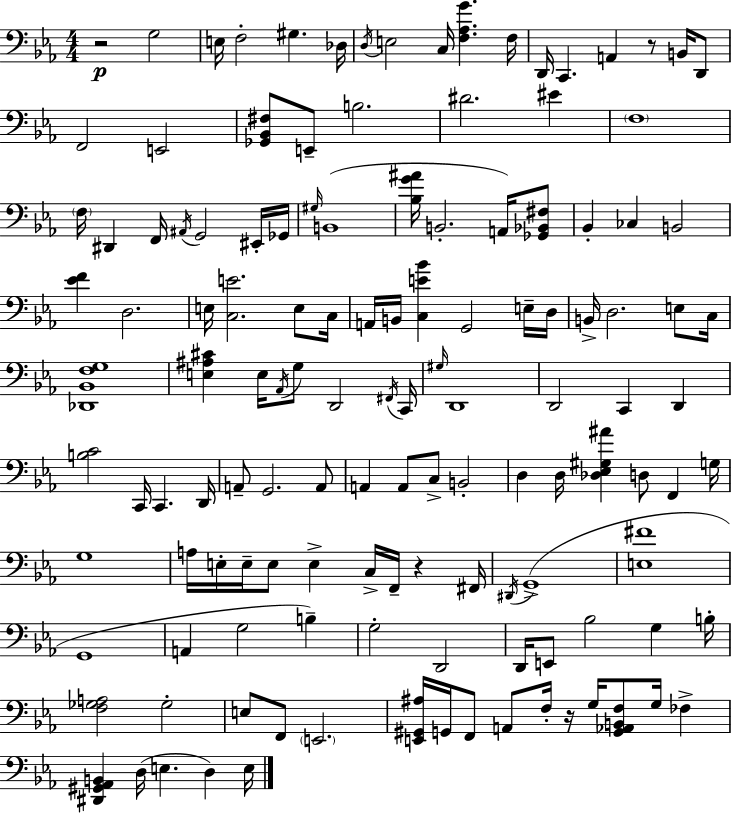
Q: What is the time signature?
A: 4/4